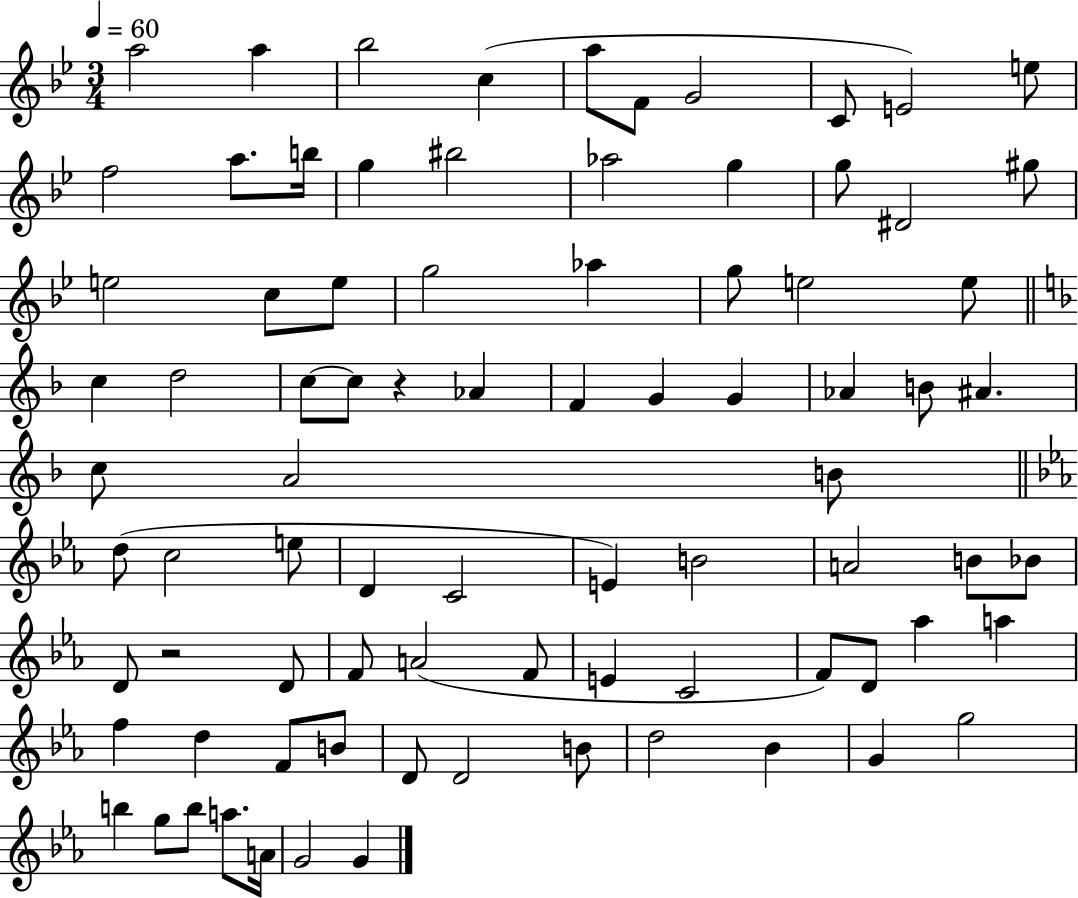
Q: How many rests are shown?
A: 2